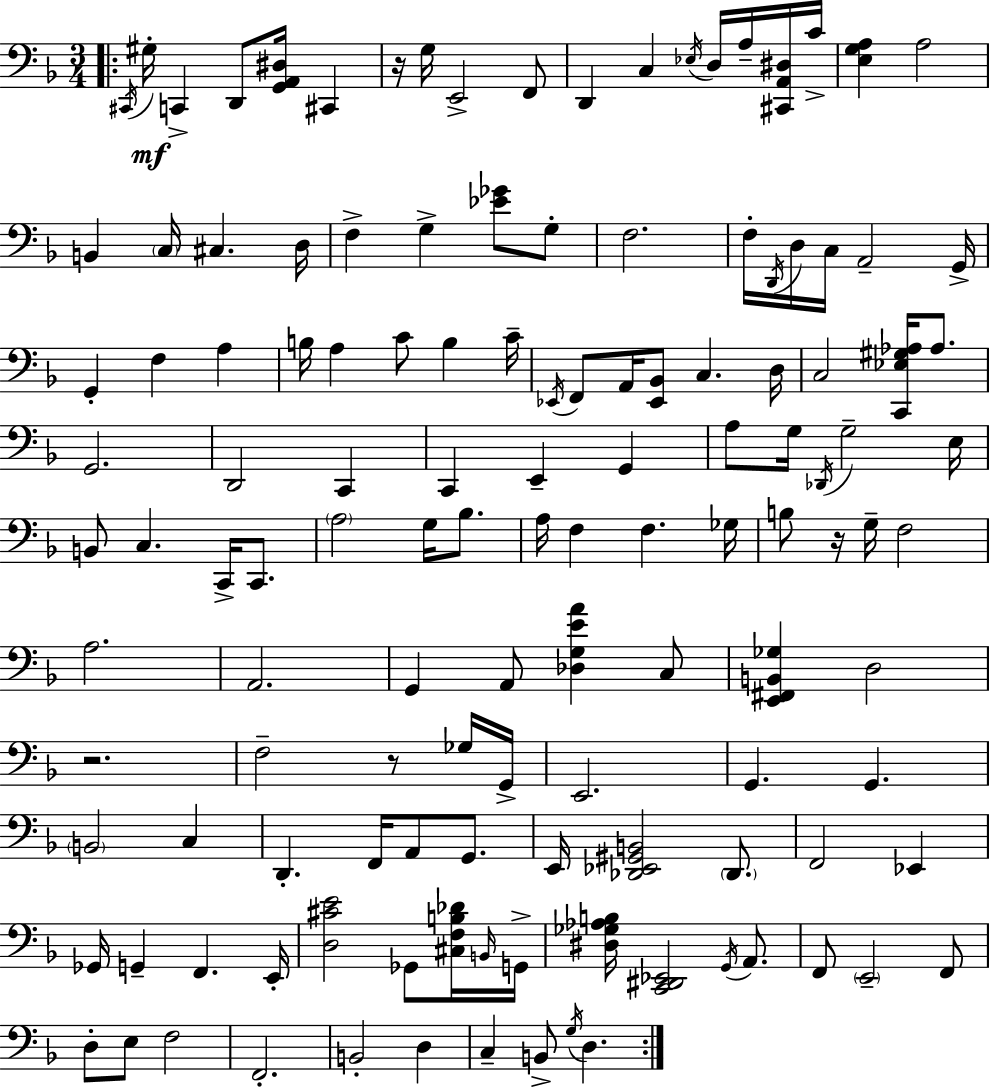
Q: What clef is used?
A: bass